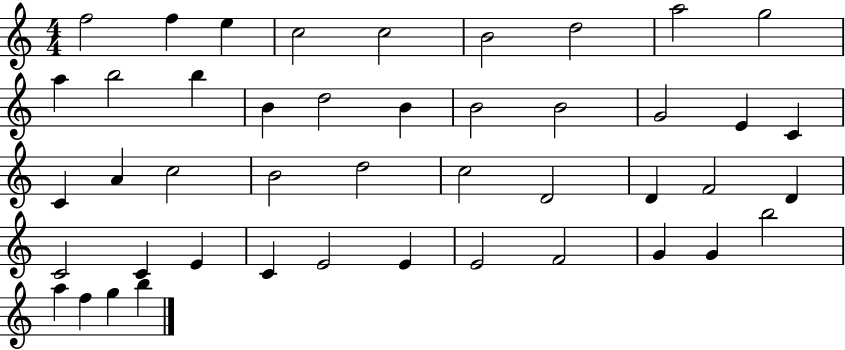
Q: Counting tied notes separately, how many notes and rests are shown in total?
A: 45